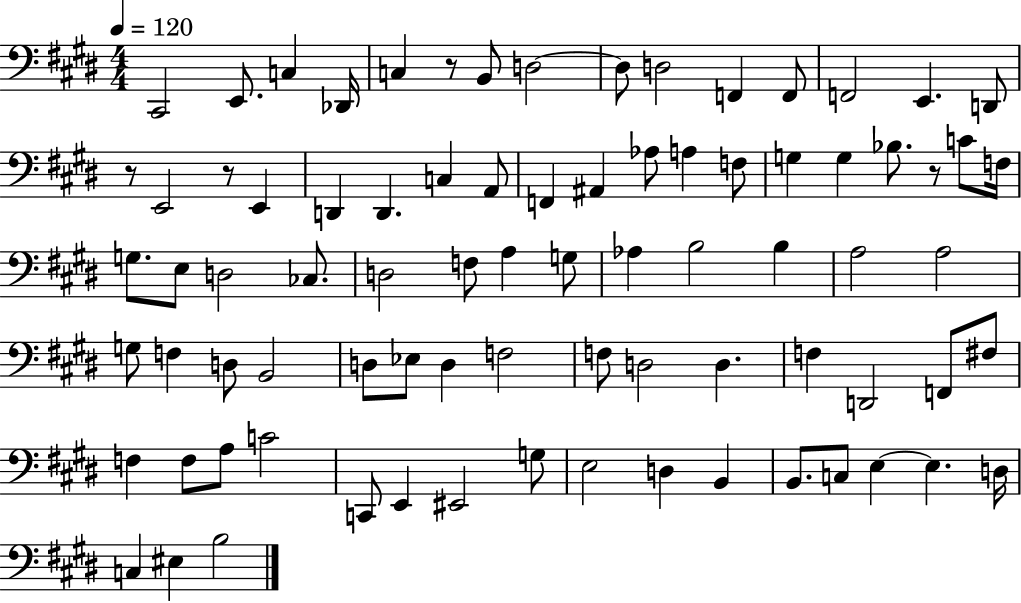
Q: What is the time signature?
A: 4/4